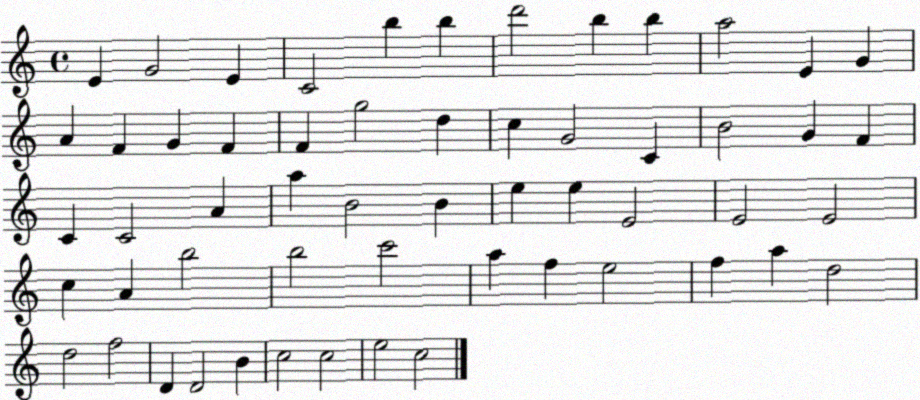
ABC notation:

X:1
T:
M:C
L:1/8
K:C
E2 G4 E2 | C4 b2 b2 | d'4 b2 b2 | a4 E2 G2 |
A2 F2 G2 F2 | F2 g4 d2 | c2 G4 C2 | B4 G2 F2 |
C2 C4 A2 | a2 B4 B2 | e2 e2 E4 | E4 E4 |
c2 A2 b4 | b4 c'4 | a2 f2 e4 | f2 a2 d4 |
d4 f4 | D2 D4 B2 | c4 c4 | e4 c4 |]